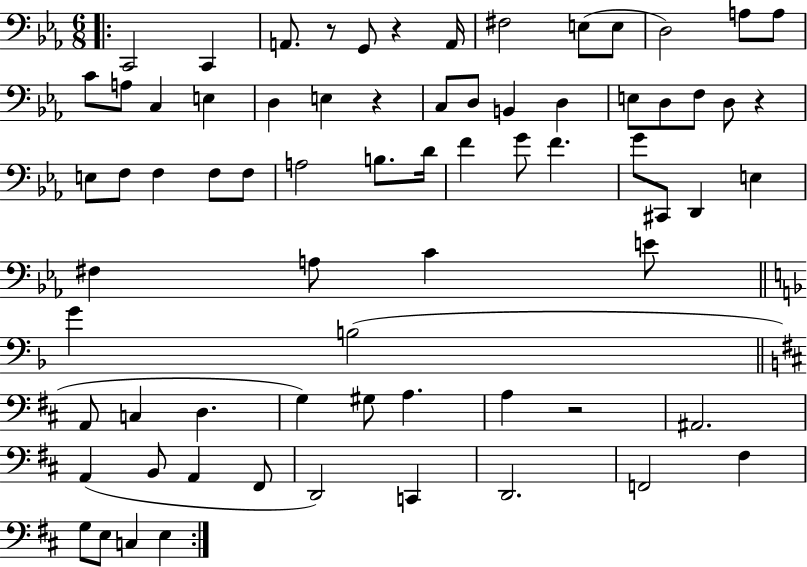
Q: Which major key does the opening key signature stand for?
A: Eb major